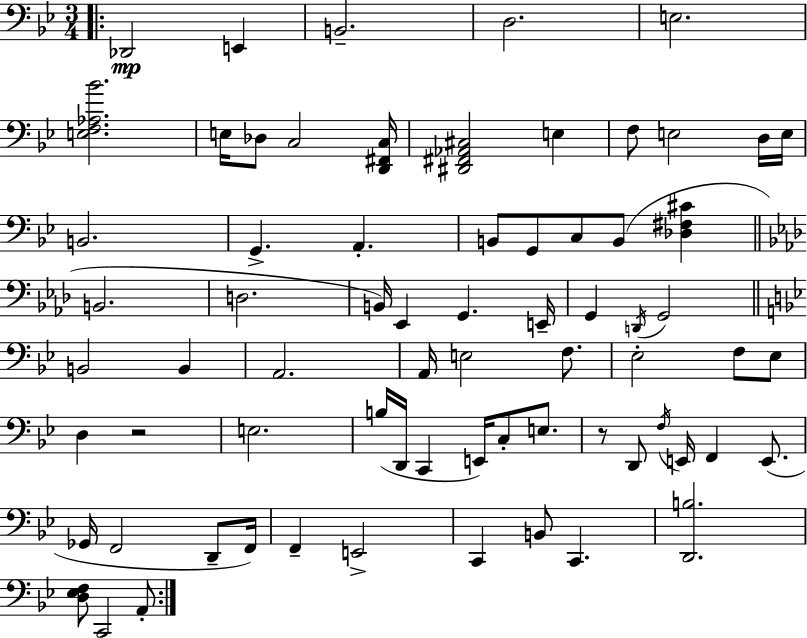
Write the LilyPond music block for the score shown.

{
  \clef bass
  \numericTimeSignature
  \time 3/4
  \key bes \major
  \repeat volta 2 { \bar ".|:" des,2\mp e,4 | b,2.-- | d2. | e2. | \break <e f aes bes'>2. | e16 des8 c2 <d, fis, c>16 | <dis, fis, aes, cis>2 e4 | f8 e2 d16 e16 | \break b,2. | g,4.-> a,4.-. | b,8 g,8 c8 b,8( <des fis cis'>4 | \bar "||" \break \key aes \major b,2. | d2. | b,16) ees,4 g,4. e,16-- | g,4 \acciaccatura { d,16 } g,2 | \break \bar "||" \break \key g \minor b,2 b,4 | a,2. | a,16 e2 f8. | ees2-. f8 ees8 | \break d4 r2 | e2. | b16( d,16 c,4 e,16) c8-. e8. | r8 d,8 \acciaccatura { f16 } e,16 f,4 e,8.( | \break ges,16 f,2 d,8-- f,16) | f,4-- e,2-> | c,4 b,8 c,4. | <d, b>2. | \break <d ees f>8 c,2 a,8-. | }
}